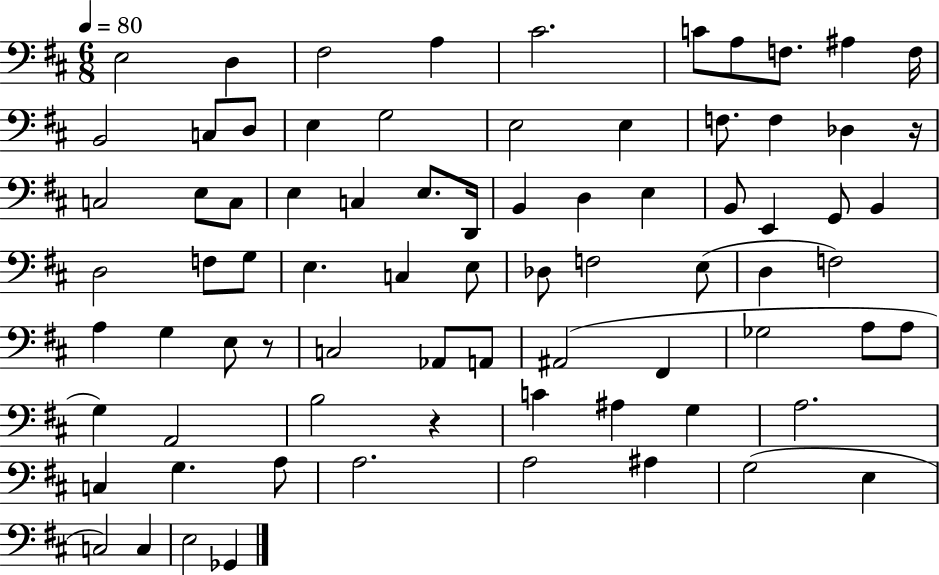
E3/h D3/q F#3/h A3/q C#4/h. C4/e A3/e F3/e. A#3/q F3/s B2/h C3/e D3/e E3/q G3/h E3/h E3/q F3/e. F3/q Db3/q R/s C3/h E3/e C3/e E3/q C3/q E3/e. D2/s B2/q D3/q E3/q B2/e E2/q G2/e B2/q D3/h F3/e G3/e E3/q. C3/q E3/e Db3/e F3/h E3/e D3/q F3/h A3/q G3/q E3/e R/e C3/h Ab2/e A2/e A#2/h F#2/q Gb3/h A3/e A3/e G3/q A2/h B3/h R/q C4/q A#3/q G3/q A3/h. C3/q G3/q. A3/e A3/h. A3/h A#3/q G3/h E3/q C3/h C3/q E3/h Gb2/q